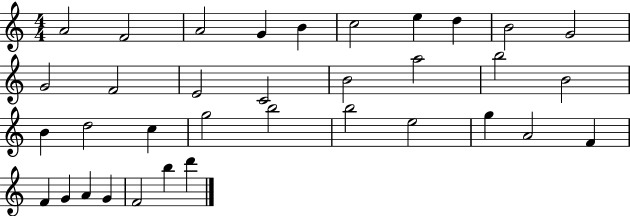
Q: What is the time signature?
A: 4/4